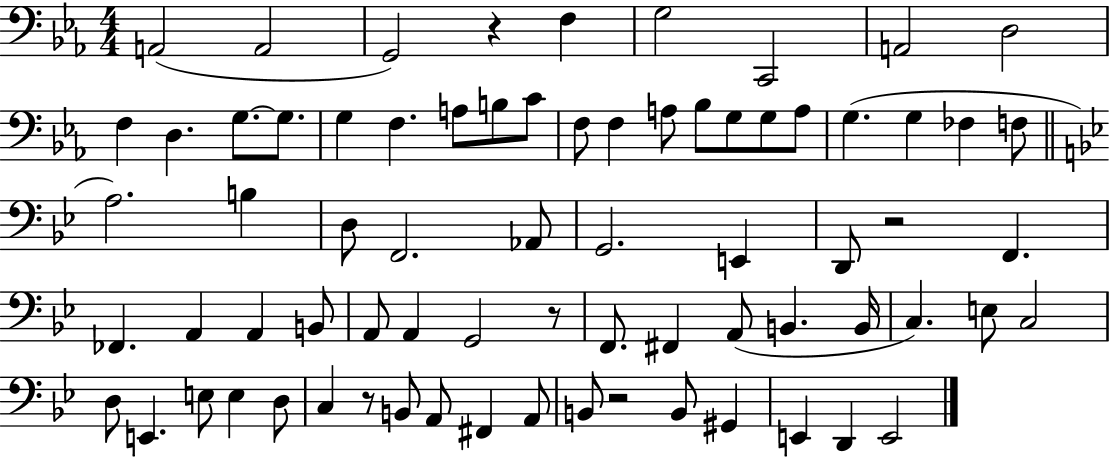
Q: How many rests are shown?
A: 5